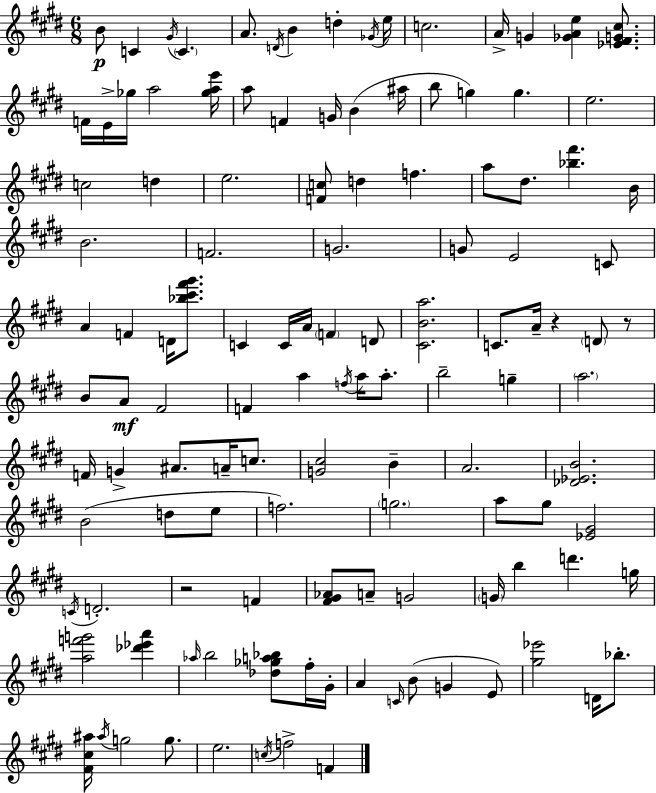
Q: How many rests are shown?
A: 3